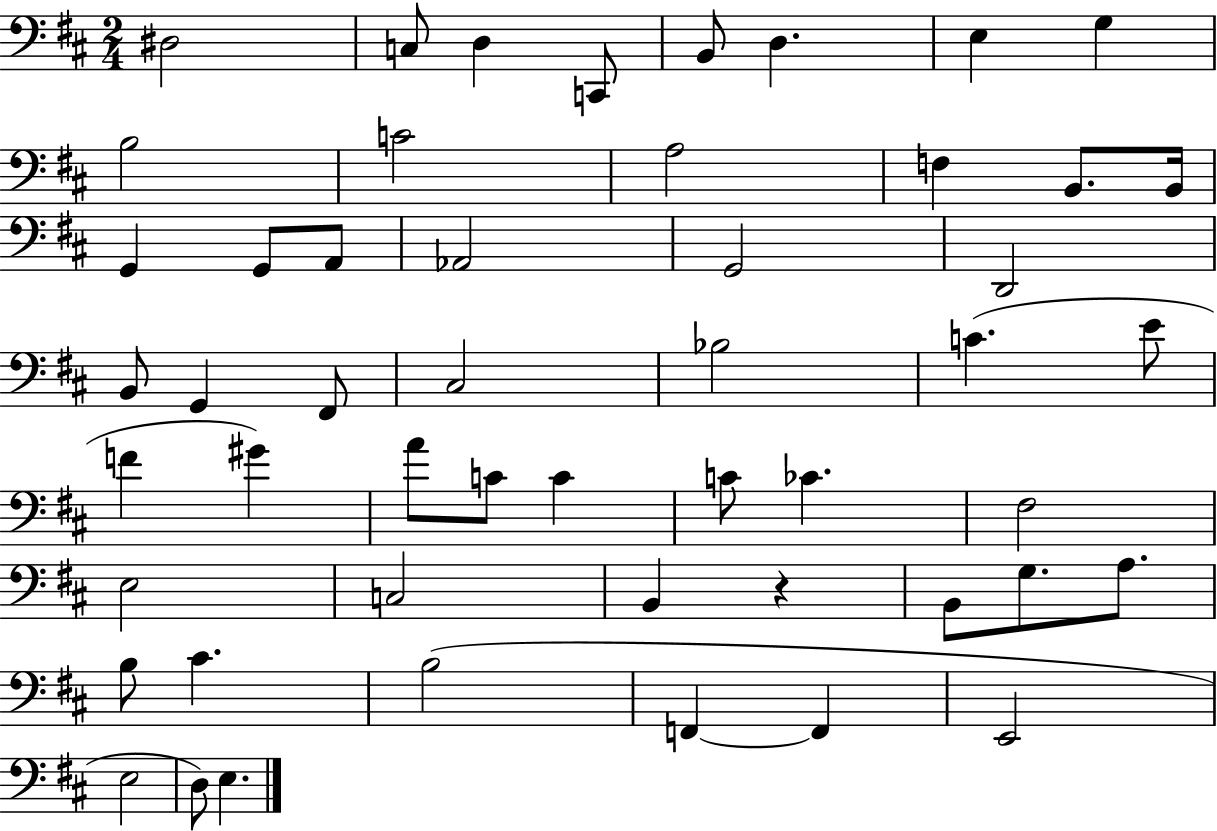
{
  \clef bass
  \numericTimeSignature
  \time 2/4
  \key d \major
  dis2 | c8 d4 c,8 | b,8 d4. | e4 g4 | \break b2 | c'2 | a2 | f4 b,8. b,16 | \break g,4 g,8 a,8 | aes,2 | g,2 | d,2 | \break b,8 g,4 fis,8 | cis2 | bes2 | c'4.( e'8 | \break f'4 gis'4) | a'8 c'8 c'4 | c'8 ces'4. | fis2 | \break e2 | c2 | b,4 r4 | b,8 g8. a8. | \break b8 cis'4. | b2( | f,4~ f,4 | e,2 | \break e2 | d8) e4. | \bar "|."
}